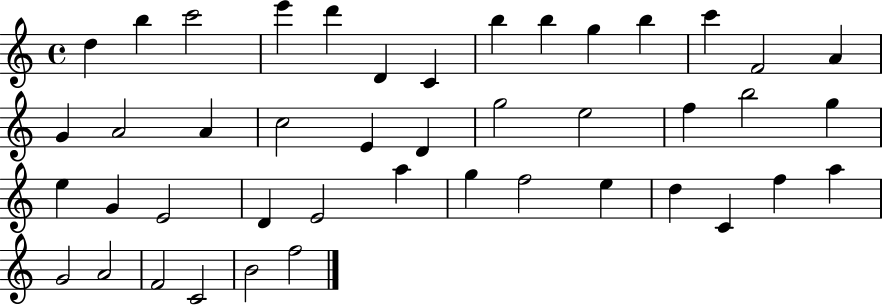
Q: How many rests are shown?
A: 0